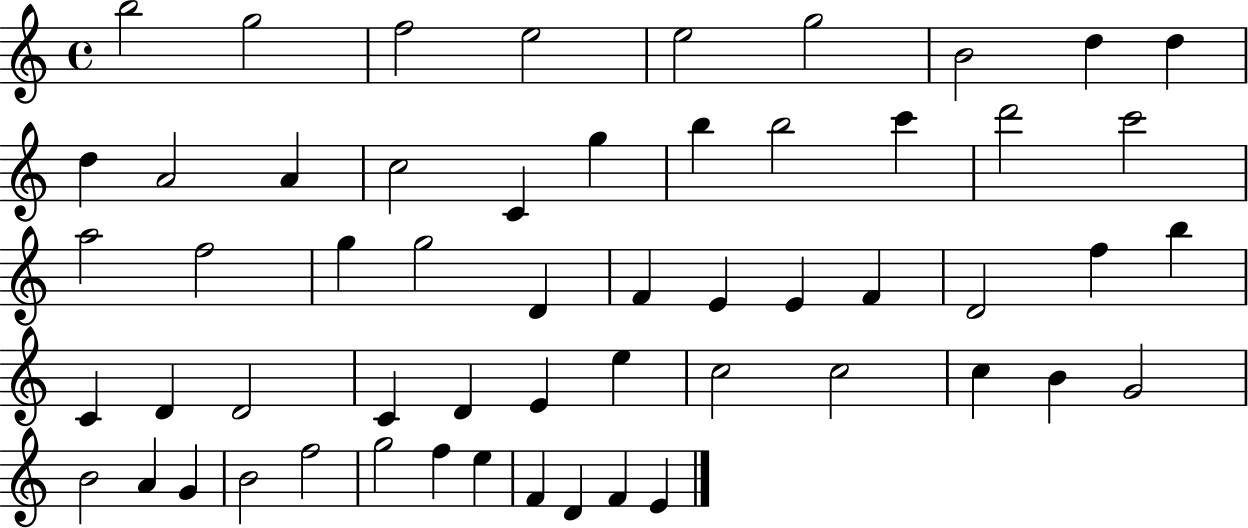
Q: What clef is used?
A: treble